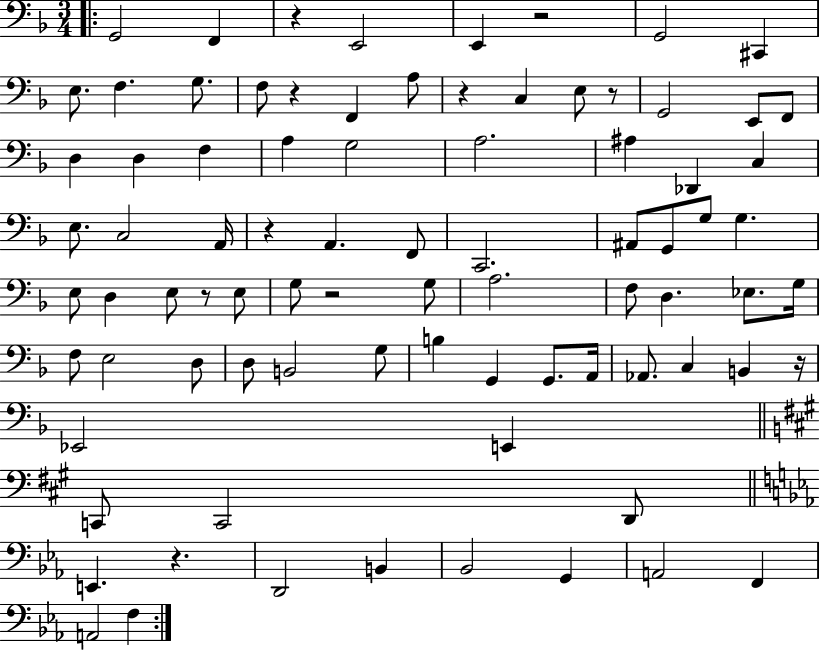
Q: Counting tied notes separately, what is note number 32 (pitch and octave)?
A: C2